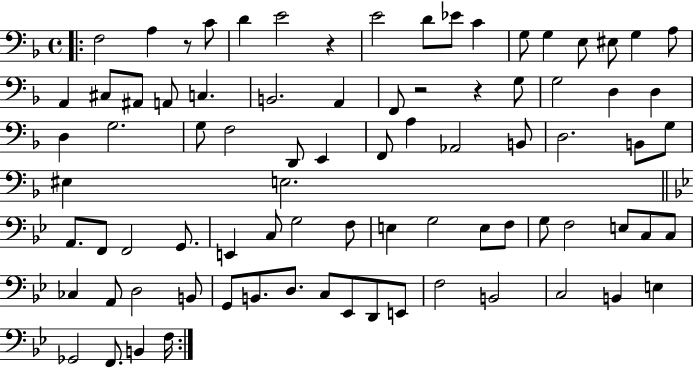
F3/h A3/q R/e C4/e D4/q E4/h R/q E4/h D4/e Eb4/e C4/q G3/e G3/q E3/e E#3/e G3/q A3/e A2/q C#3/e A#2/e A2/e C3/q. B2/h. A2/q F2/e R/h R/q G3/e G3/h D3/q D3/q D3/q G3/h. G3/e F3/h D2/e E2/q F2/e A3/q Ab2/h B2/e D3/h. B2/e G3/e E#3/q E3/h. A2/e. F2/e F2/h G2/e. E2/q C3/e G3/h F3/e E3/q G3/h E3/e F3/e G3/e F3/h E3/e C3/e C3/e Cb3/q A2/e D3/h B2/e G2/e B2/e. D3/e. C3/e Eb2/e D2/e E2/e F3/h B2/h C3/h B2/q E3/q Gb2/h F2/e. B2/q F3/s